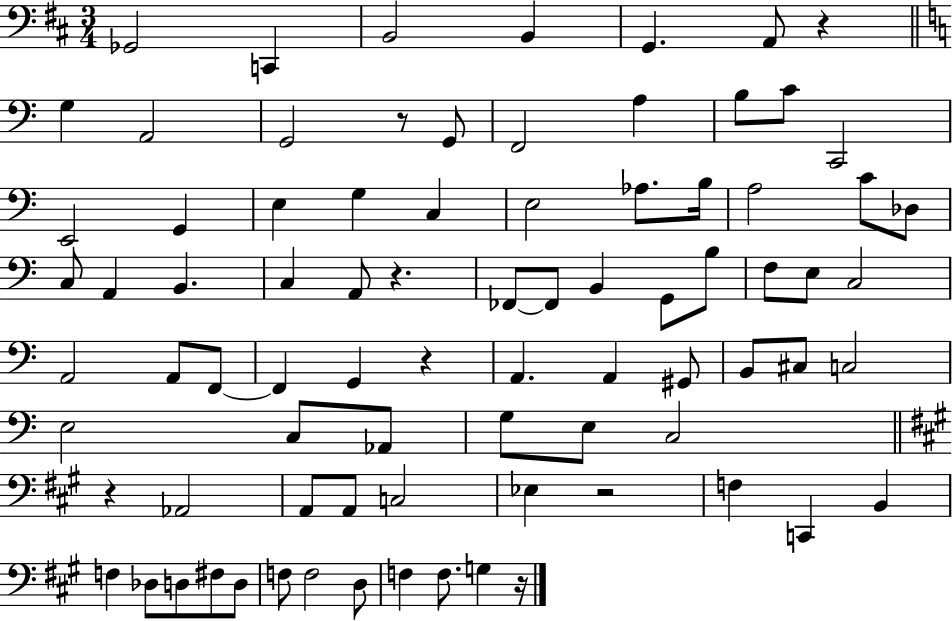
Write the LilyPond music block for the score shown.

{
  \clef bass
  \numericTimeSignature
  \time 3/4
  \key d \major
  ges,2 c,4 | b,2 b,4 | g,4. a,8 r4 | \bar "||" \break \key c \major g4 a,2 | g,2 r8 g,8 | f,2 a4 | b8 c'8 c,2 | \break e,2 g,4 | e4 g4 c4 | e2 aes8. b16 | a2 c'8 des8 | \break c8 a,4 b,4. | c4 a,8 r4. | fes,8~ fes,8 b,4 g,8 b8 | f8 e8 c2 | \break a,2 a,8 f,8~ | f,4 g,4 r4 | a,4. a,4 gis,8 | b,8 cis8 c2 | \break e2 c8 aes,8 | g8 e8 c2 | \bar "||" \break \key a \major r4 aes,2 | a,8 a,8 c2 | ees4 r2 | f4 c,4 b,4 | \break f4 des8 d8 fis8 d8 | f8 f2 d8 | f4 f8. g4 r16 | \bar "|."
}